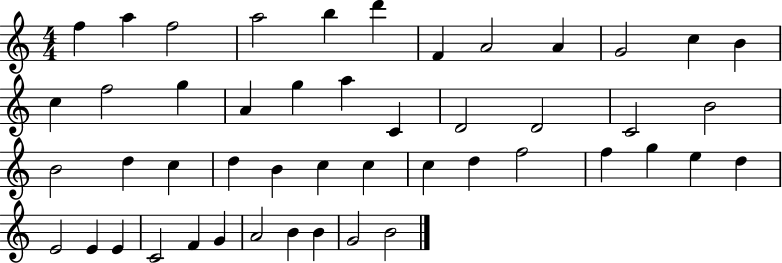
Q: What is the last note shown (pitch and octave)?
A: B4